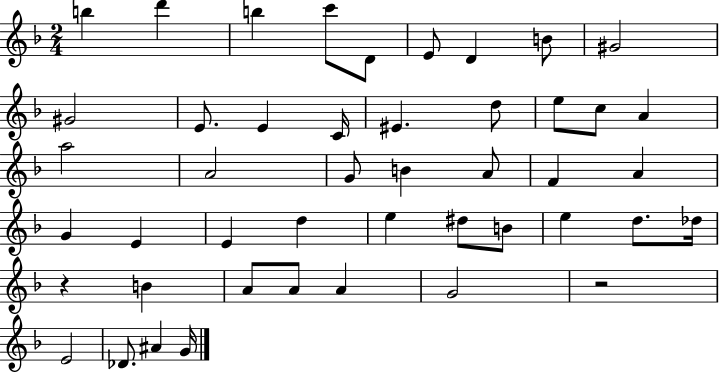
{
  \clef treble
  \numericTimeSignature
  \time 2/4
  \key f \major
  b''4 d'''4 | b''4 c'''8 d'8 | e'8 d'4 b'8 | gis'2 | \break gis'2 | e'8. e'4 c'16 | eis'4. d''8 | e''8 c''8 a'4 | \break a''2 | a'2 | g'8 b'4 a'8 | f'4 a'4 | \break g'4 e'4 | e'4 d''4 | e''4 dis''8 b'8 | e''4 d''8. des''16 | \break r4 b'4 | a'8 a'8 a'4 | g'2 | r2 | \break e'2 | des'8. ais'4 g'16 | \bar "|."
}